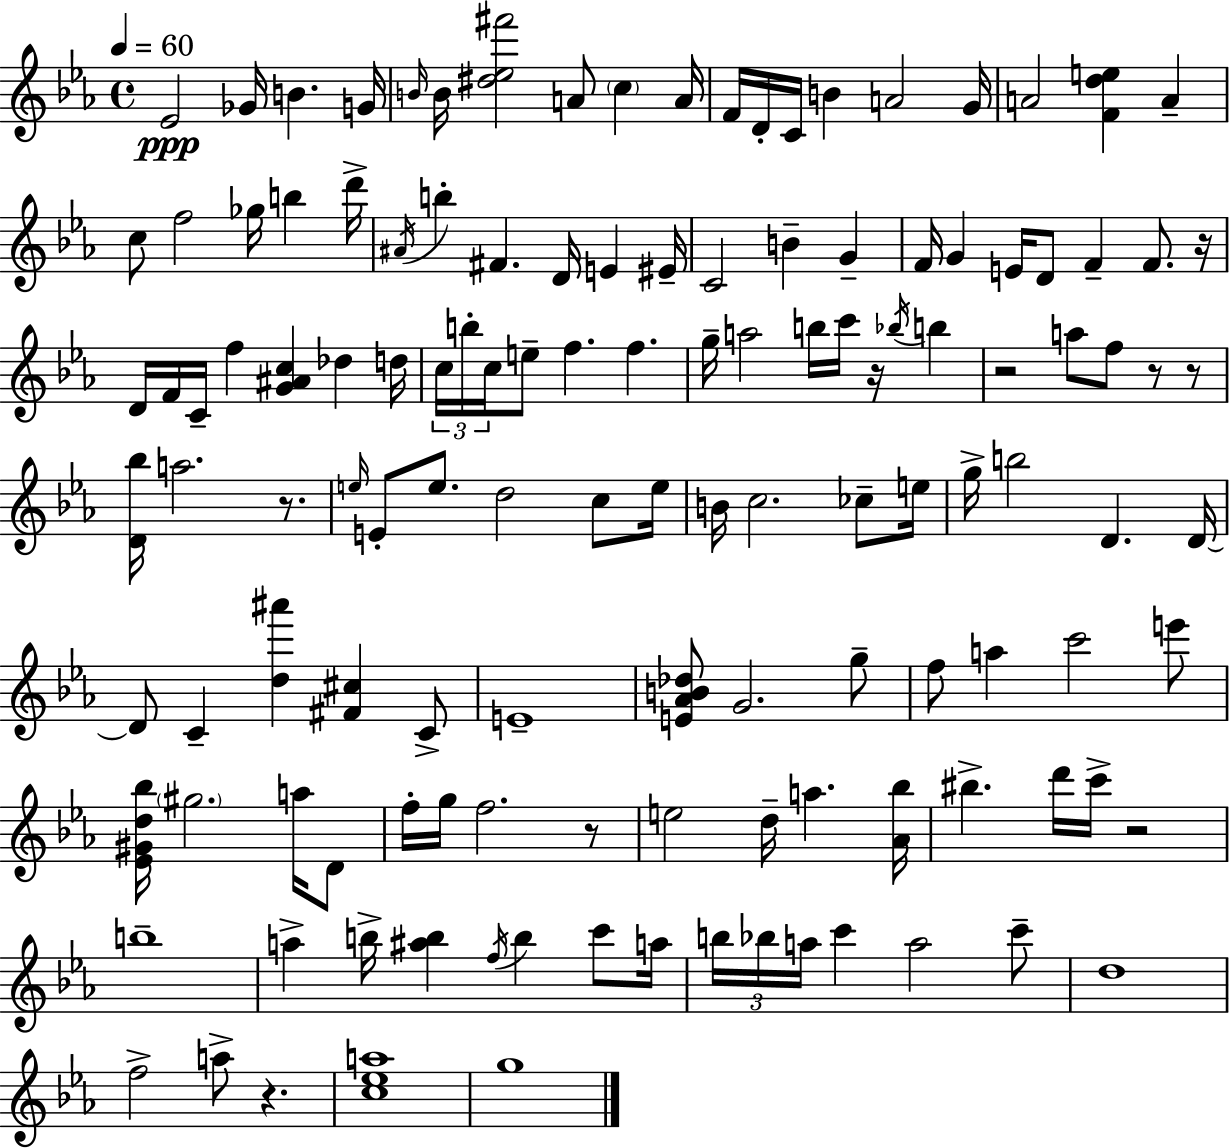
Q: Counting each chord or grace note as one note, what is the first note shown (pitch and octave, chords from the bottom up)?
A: Eb4